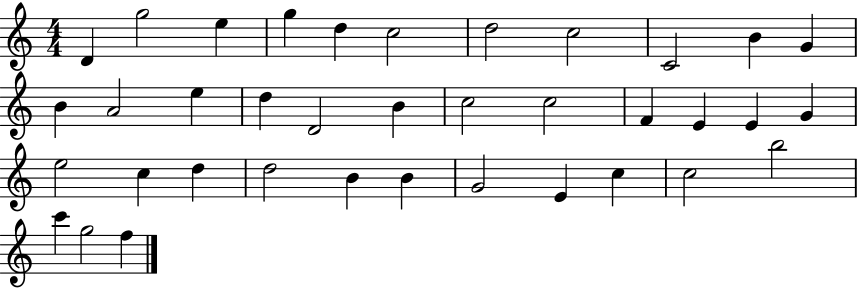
{
  \clef treble
  \numericTimeSignature
  \time 4/4
  \key c \major
  d'4 g''2 e''4 | g''4 d''4 c''2 | d''2 c''2 | c'2 b'4 g'4 | \break b'4 a'2 e''4 | d''4 d'2 b'4 | c''2 c''2 | f'4 e'4 e'4 g'4 | \break e''2 c''4 d''4 | d''2 b'4 b'4 | g'2 e'4 c''4 | c''2 b''2 | \break c'''4 g''2 f''4 | \bar "|."
}